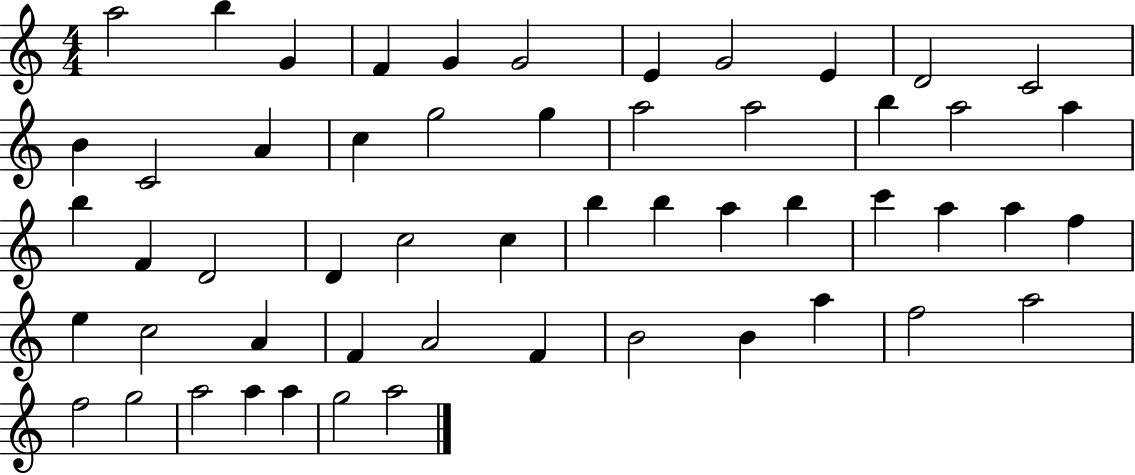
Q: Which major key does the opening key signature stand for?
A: C major